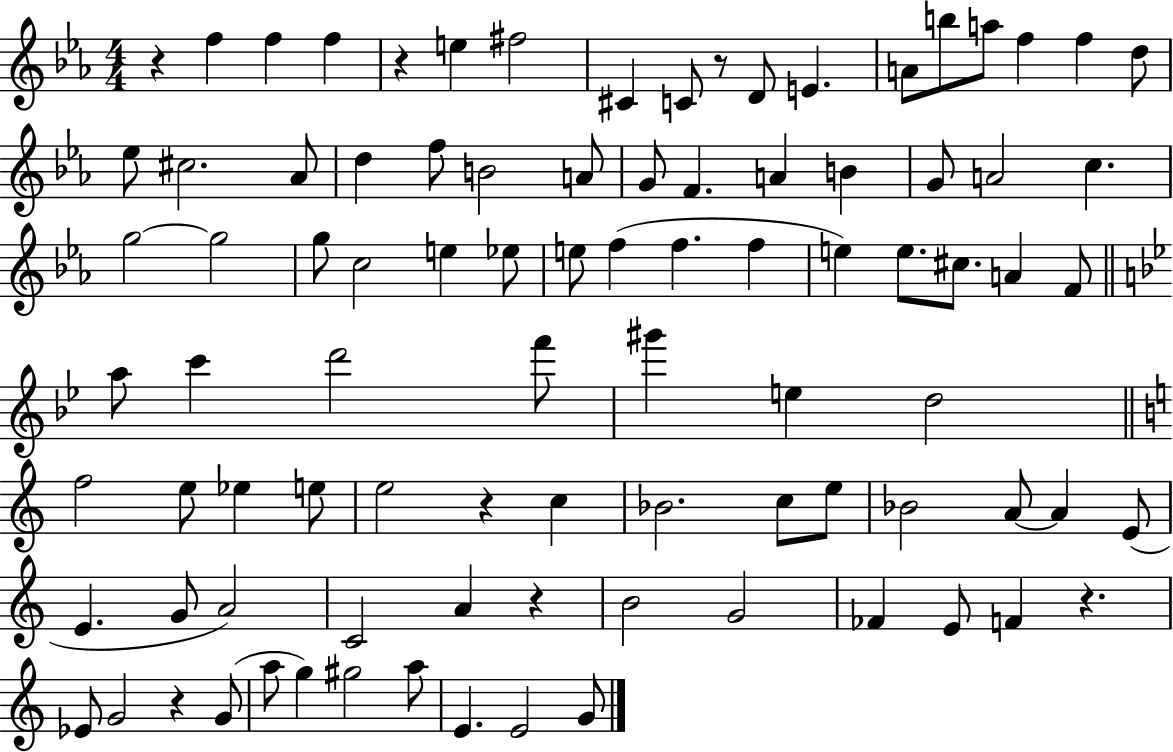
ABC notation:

X:1
T:
M:4/4
L:1/8
K:Eb
z2 f2 f2 f2 | z2 =e2 ^f4 | ^C2 =C z D =E3 | =A =b =a f2 f2 d |
e ^c6 A | d2 f =B4 =A | G F3 =A2 =B2 | G =A4 c3 |
g4- g4 | g c4 =e2 _e | =e (f2 f3 f2 | =e2) =e3/2 ^c3/2 =A2 F ||
K:Bb
a c'2 d'4 f' | ^g'2 =e2 d4 ||
K:C
f4 e _e2 =e | e4 z2 c2 | _B6 c e | _B4 A- A2 (E |
E3 G A4) | C4 A2 z2 | B4 G4 | _F2 E =F2 z3 |
_E G4 z2 (G | a g2) ^g4 a | E3 E4 G |]